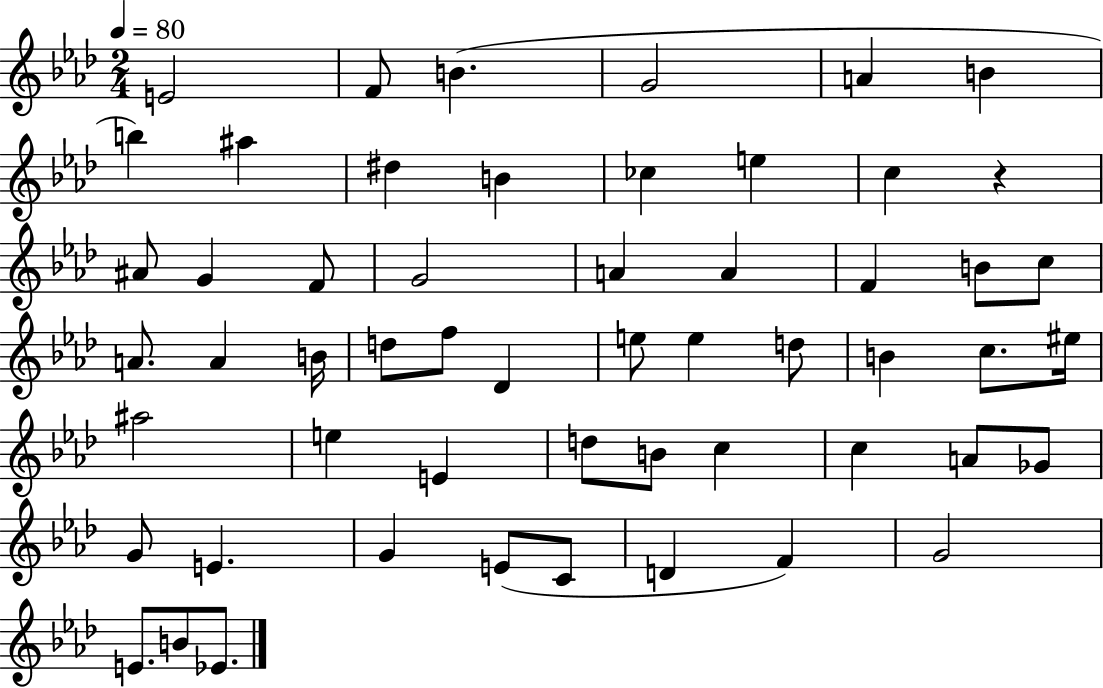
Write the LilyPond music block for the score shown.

{
  \clef treble
  \numericTimeSignature
  \time 2/4
  \key aes \major
  \tempo 4 = 80
  e'2 | f'8 b'4.( | g'2 | a'4 b'4 | \break b''4) ais''4 | dis''4 b'4 | ces''4 e''4 | c''4 r4 | \break ais'8 g'4 f'8 | g'2 | a'4 a'4 | f'4 b'8 c''8 | \break a'8. a'4 b'16 | d''8 f''8 des'4 | e''8 e''4 d''8 | b'4 c''8. eis''16 | \break ais''2 | e''4 e'4 | d''8 b'8 c''4 | c''4 a'8 ges'8 | \break g'8 e'4. | g'4 e'8( c'8 | d'4 f'4) | g'2 | \break e'8. b'8 ees'8. | \bar "|."
}